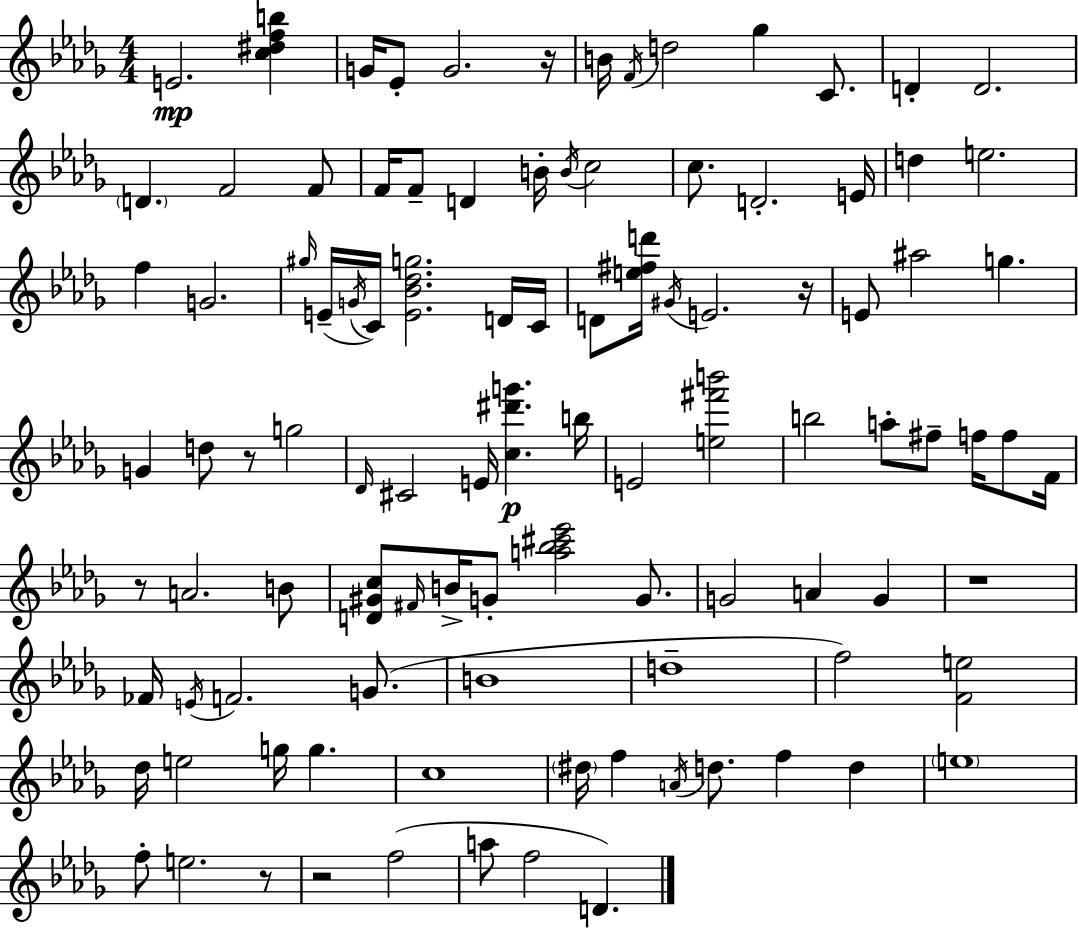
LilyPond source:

{
  \clef treble
  \numericTimeSignature
  \time 4/4
  \key bes \minor
  e'2.\mp <c'' dis'' f'' b''>4 | g'16 ees'8-. g'2. r16 | b'16 \acciaccatura { f'16 } d''2 ges''4 c'8. | d'4-. d'2. | \break \parenthesize d'4. f'2 f'8 | f'16 f'8-- d'4 b'16-. \acciaccatura { b'16 } c''2 | c''8. d'2.-. e'16 | d''4 e''2. | \break f''4 g'2. | \grace { gis''16 }( e'16-- \acciaccatura { g'16 } c'16) <e' bes' des'' g''>2. d'16 c'16 | d'8 <e'' fis'' d'''>16 \acciaccatura { gis'16 } e'2. r16 | e'8 ais''2 g''4. | \break g'4 d''8 r8 g''2 | \grace { des'16 } cis'2 e'16 <c'' dis''' g'''>4.\p b''16 | e'2 <e'' fis''' b'''>2 | b''2 a''8-. fis''8-- f''16 f''8 f'16 | \break r8 a'2. b'8 | <d' gis' c''>8 \grace { fis'16 } b'16-> g'8-. <a'' bes'' cis''' ees'''>2 g'8. | g'2 a'4 g'4 | r1 | \break fes'16 \acciaccatura { e'16 } f'2. g'8.( | b'1 | d''1-- | f''2) <f' e''>2 | \break des''16 e''2 g''16 g''4. | c''1 | \parenthesize dis''16 f''4 \acciaccatura { a'16 } d''8. f''4 d''4 | \parenthesize e''1 | \break f''8-. e''2. r8 | r2 f''2( | a''8 f''2 d'4.) | \bar "|."
}